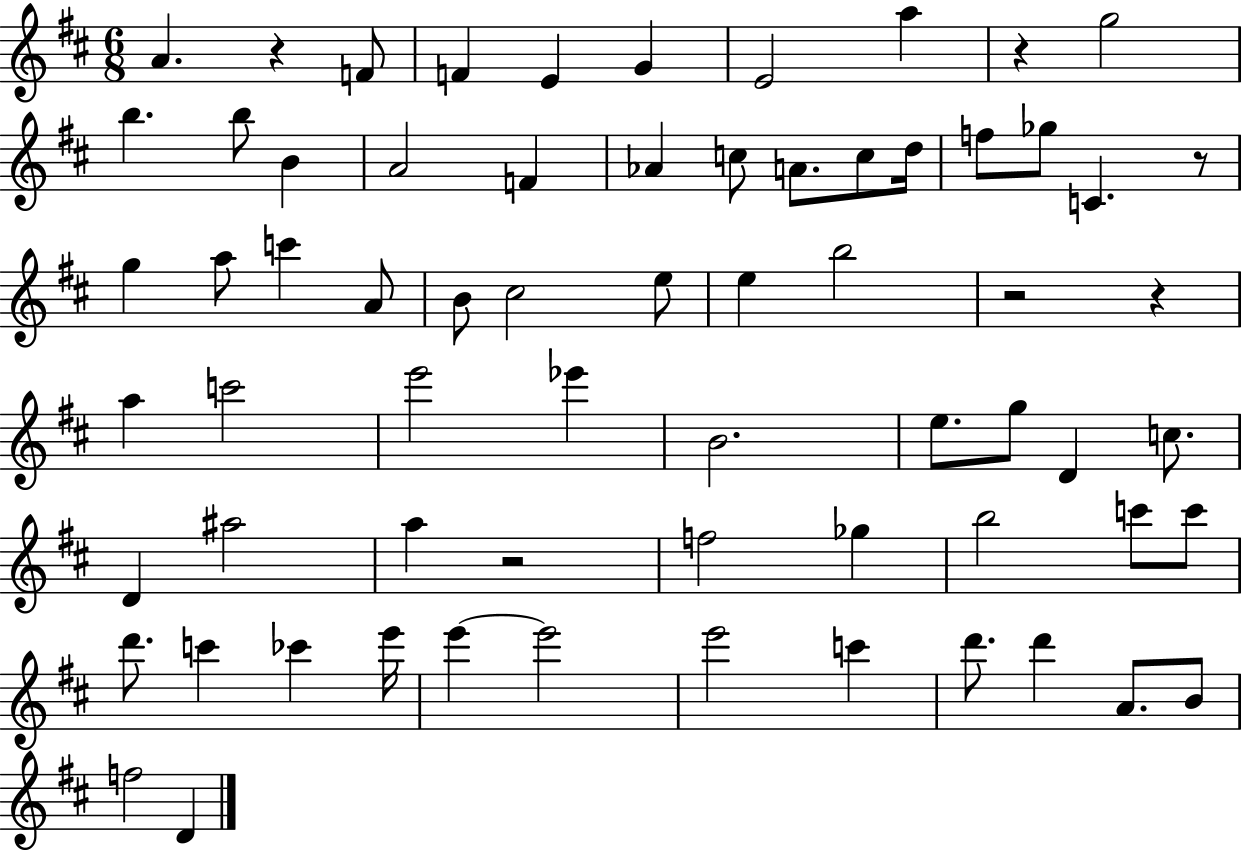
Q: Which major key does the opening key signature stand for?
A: D major